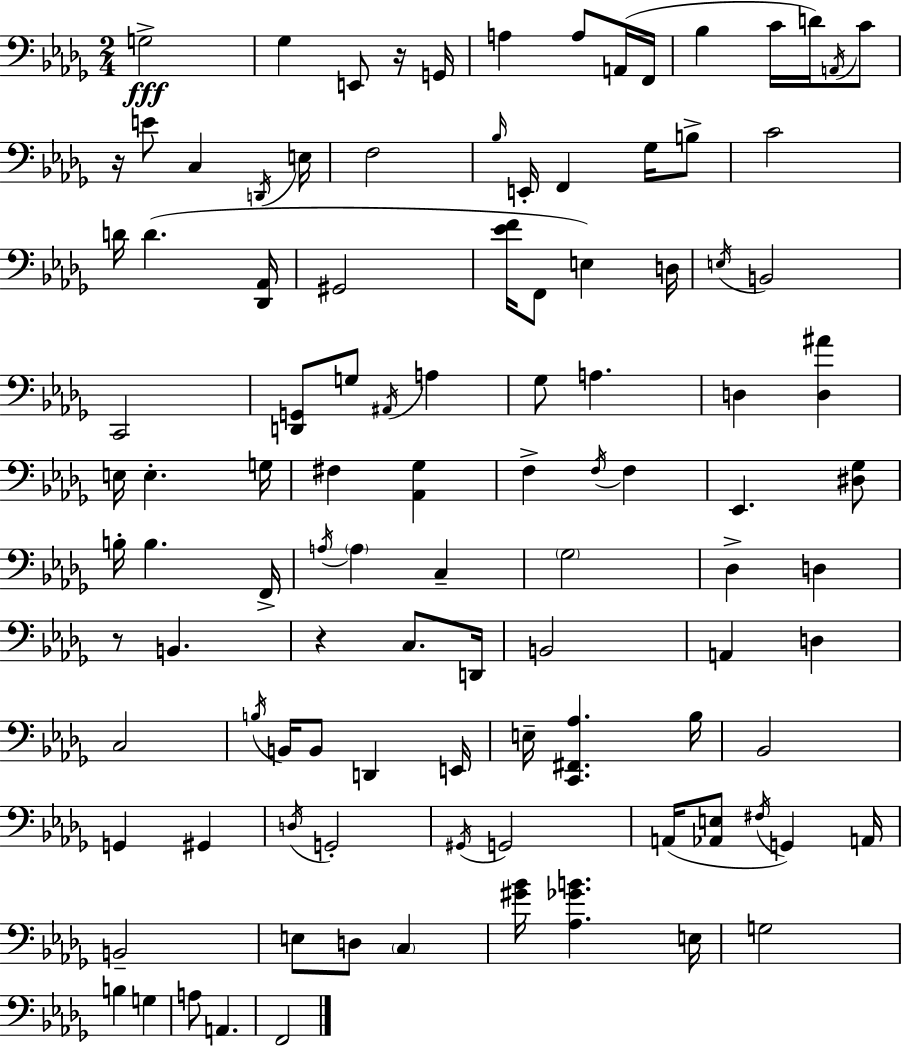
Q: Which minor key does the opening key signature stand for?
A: Bb minor